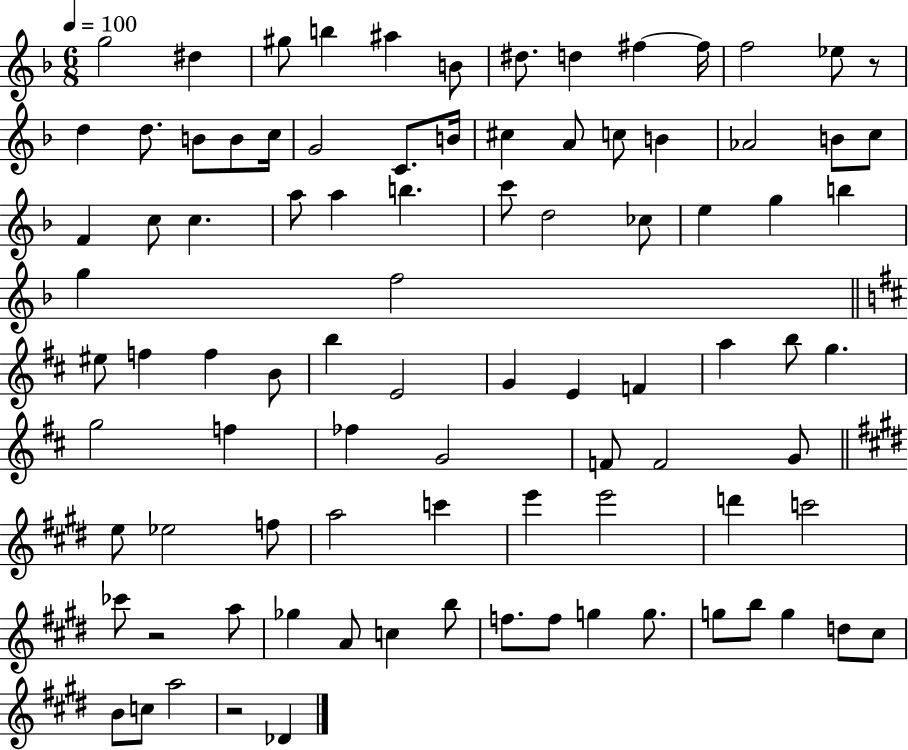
{
  \clef treble
  \numericTimeSignature
  \time 6/8
  \key f \major
  \tempo 4 = 100
  g''2 dis''4 | gis''8 b''4 ais''4 b'8 | dis''8. d''4 fis''4~ fis''16 | f''2 ees''8 r8 | \break d''4 d''8. b'8 b'8 c''16 | g'2 c'8. b'16 | cis''4 a'8 c''8 b'4 | aes'2 b'8 c''8 | \break f'4 c''8 c''4. | a''8 a''4 b''4. | c'''8 d''2 ces''8 | e''4 g''4 b''4 | \break g''4 f''2 | \bar "||" \break \key d \major eis''8 f''4 f''4 b'8 | b''4 e'2 | g'4 e'4 f'4 | a''4 b''8 g''4. | \break g''2 f''4 | fes''4 g'2 | f'8 f'2 g'8 | \bar "||" \break \key e \major e''8 ees''2 f''8 | a''2 c'''4 | e'''4 e'''2 | d'''4 c'''2 | \break ces'''8 r2 a''8 | ges''4 a'8 c''4 b''8 | f''8. f''8 g''4 g''8. | g''8 b''8 g''4 d''8 cis''8 | \break b'8 c''8 a''2 | r2 des'4 | \bar "|."
}